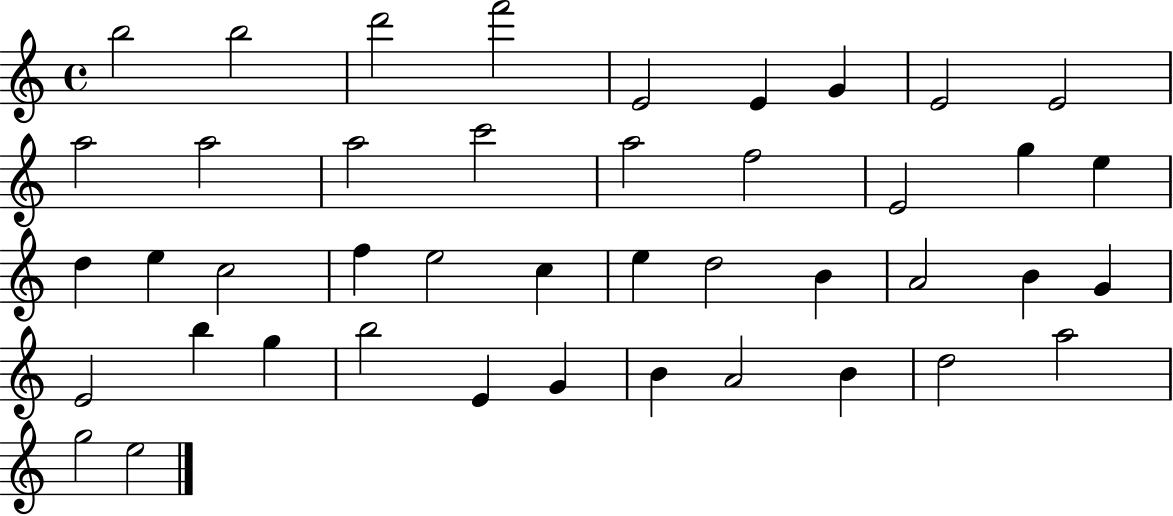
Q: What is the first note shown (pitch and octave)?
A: B5